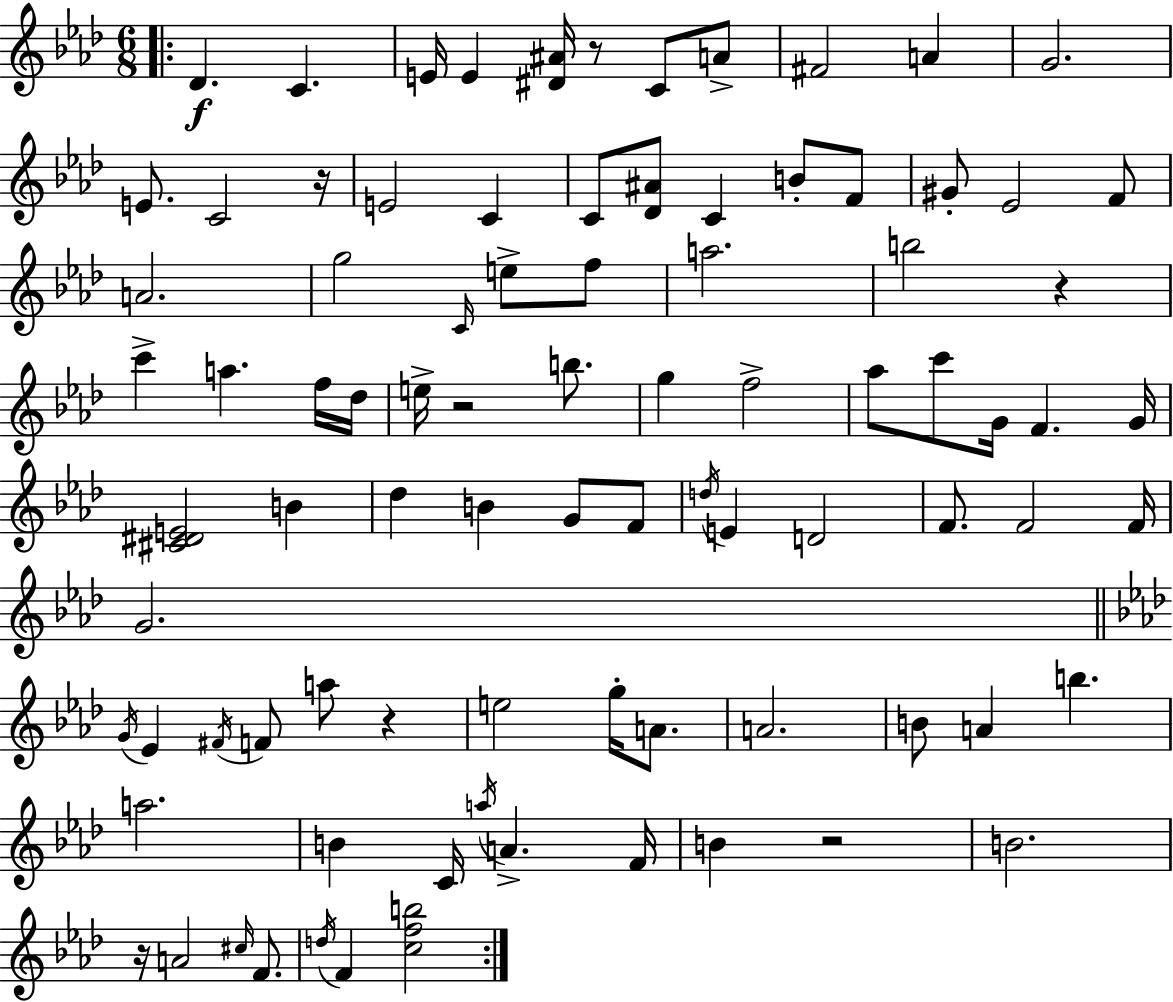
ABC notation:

X:1
T:
M:6/8
L:1/8
K:Ab
|: !f!D3 C3 | =E/2 =E2 [^D^A]/2 z C !accent!=A | ^F4 =A2 | G6 |
=E3/2 C4 z/2 | =E4 C2 | C [D^A] C2 .=B F | .^G E4 F |
=A6 | g4 {C/2} !accent!=e f | =a6 | =b4 z2 |
!accent!c'2 =a3 f/2 d/2 | !accent!=e/2 z4 =b3/2 | g2 !accent!f4 | a c' G/2 F3 G/2 |
[^C^D=E]4 =B2 | d2 =B2 G F | {/=d/2} =E2 =D4 | F3/2 F4 F/2 |
G6 ||
K:Ab
{/G/2} E2 {/^F/2} =F =a z2 | =e4 .g/2 =A3/2 | =A6 | =B =A2 =b3 |
=a6 | =B2 C/2 {/=a/2} !accent!=A3 F/2 | =B2 z4 | =B6 |
z/2 =A4 {^c/2} F3/2 | {/=d/2} F2 [cf=b]4 :|